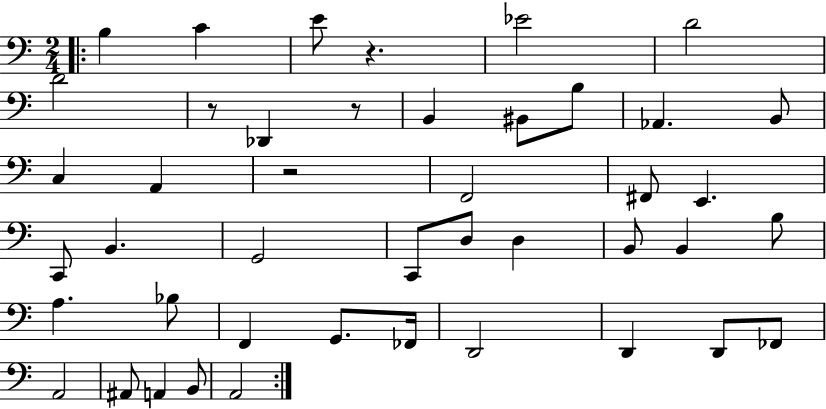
{
  \clef bass
  \numericTimeSignature
  \time 2/4
  \key c \major
  \repeat volta 2 { \bar ".|:" b4 c'4 | e'8 r4. | ees'2 | d'2 | \break d'2 | r8 des,4 r8 | b,4 bis,8 b8 | aes,4. b,8 | \break c4 a,4 | r2 | f,2 | fis,8 e,4. | \break c,8 b,4. | g,2 | c,8 d8 d4 | b,8 b,4 b8 | \break a4. bes8 | f,4 g,8. fes,16 | d,2 | d,4 d,8 fes,8 | \break a,2 | ais,8 a,4 b,8 | a,2 | }
}